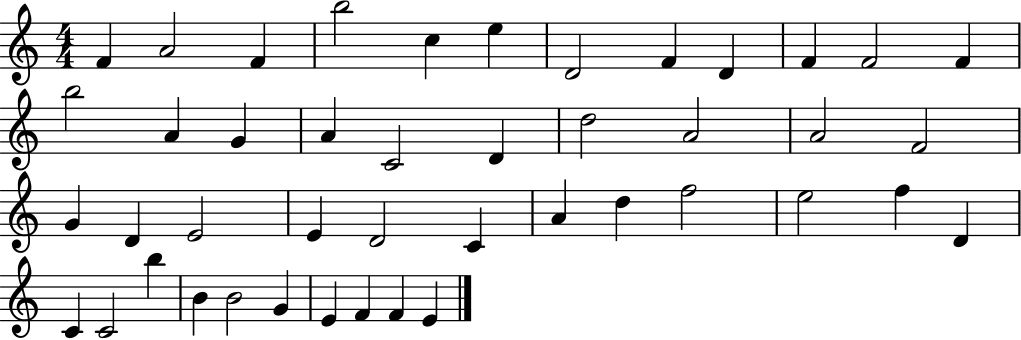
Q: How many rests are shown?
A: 0